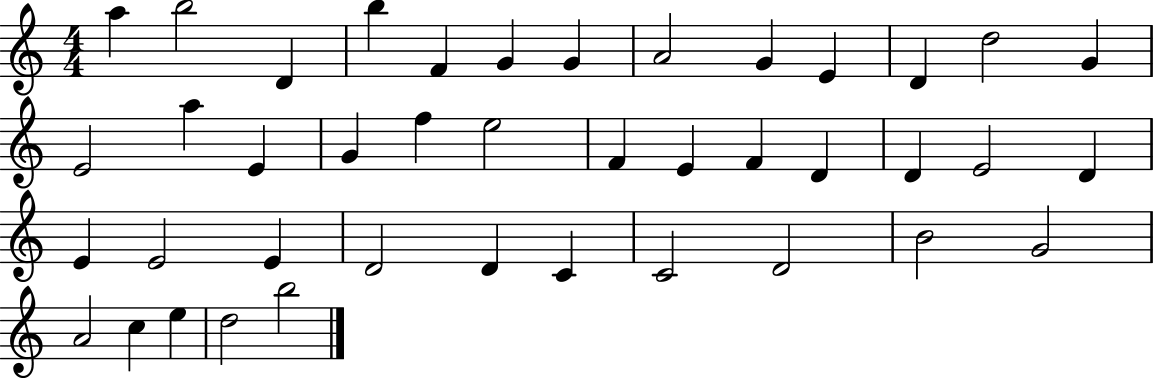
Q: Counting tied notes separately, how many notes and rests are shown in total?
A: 41